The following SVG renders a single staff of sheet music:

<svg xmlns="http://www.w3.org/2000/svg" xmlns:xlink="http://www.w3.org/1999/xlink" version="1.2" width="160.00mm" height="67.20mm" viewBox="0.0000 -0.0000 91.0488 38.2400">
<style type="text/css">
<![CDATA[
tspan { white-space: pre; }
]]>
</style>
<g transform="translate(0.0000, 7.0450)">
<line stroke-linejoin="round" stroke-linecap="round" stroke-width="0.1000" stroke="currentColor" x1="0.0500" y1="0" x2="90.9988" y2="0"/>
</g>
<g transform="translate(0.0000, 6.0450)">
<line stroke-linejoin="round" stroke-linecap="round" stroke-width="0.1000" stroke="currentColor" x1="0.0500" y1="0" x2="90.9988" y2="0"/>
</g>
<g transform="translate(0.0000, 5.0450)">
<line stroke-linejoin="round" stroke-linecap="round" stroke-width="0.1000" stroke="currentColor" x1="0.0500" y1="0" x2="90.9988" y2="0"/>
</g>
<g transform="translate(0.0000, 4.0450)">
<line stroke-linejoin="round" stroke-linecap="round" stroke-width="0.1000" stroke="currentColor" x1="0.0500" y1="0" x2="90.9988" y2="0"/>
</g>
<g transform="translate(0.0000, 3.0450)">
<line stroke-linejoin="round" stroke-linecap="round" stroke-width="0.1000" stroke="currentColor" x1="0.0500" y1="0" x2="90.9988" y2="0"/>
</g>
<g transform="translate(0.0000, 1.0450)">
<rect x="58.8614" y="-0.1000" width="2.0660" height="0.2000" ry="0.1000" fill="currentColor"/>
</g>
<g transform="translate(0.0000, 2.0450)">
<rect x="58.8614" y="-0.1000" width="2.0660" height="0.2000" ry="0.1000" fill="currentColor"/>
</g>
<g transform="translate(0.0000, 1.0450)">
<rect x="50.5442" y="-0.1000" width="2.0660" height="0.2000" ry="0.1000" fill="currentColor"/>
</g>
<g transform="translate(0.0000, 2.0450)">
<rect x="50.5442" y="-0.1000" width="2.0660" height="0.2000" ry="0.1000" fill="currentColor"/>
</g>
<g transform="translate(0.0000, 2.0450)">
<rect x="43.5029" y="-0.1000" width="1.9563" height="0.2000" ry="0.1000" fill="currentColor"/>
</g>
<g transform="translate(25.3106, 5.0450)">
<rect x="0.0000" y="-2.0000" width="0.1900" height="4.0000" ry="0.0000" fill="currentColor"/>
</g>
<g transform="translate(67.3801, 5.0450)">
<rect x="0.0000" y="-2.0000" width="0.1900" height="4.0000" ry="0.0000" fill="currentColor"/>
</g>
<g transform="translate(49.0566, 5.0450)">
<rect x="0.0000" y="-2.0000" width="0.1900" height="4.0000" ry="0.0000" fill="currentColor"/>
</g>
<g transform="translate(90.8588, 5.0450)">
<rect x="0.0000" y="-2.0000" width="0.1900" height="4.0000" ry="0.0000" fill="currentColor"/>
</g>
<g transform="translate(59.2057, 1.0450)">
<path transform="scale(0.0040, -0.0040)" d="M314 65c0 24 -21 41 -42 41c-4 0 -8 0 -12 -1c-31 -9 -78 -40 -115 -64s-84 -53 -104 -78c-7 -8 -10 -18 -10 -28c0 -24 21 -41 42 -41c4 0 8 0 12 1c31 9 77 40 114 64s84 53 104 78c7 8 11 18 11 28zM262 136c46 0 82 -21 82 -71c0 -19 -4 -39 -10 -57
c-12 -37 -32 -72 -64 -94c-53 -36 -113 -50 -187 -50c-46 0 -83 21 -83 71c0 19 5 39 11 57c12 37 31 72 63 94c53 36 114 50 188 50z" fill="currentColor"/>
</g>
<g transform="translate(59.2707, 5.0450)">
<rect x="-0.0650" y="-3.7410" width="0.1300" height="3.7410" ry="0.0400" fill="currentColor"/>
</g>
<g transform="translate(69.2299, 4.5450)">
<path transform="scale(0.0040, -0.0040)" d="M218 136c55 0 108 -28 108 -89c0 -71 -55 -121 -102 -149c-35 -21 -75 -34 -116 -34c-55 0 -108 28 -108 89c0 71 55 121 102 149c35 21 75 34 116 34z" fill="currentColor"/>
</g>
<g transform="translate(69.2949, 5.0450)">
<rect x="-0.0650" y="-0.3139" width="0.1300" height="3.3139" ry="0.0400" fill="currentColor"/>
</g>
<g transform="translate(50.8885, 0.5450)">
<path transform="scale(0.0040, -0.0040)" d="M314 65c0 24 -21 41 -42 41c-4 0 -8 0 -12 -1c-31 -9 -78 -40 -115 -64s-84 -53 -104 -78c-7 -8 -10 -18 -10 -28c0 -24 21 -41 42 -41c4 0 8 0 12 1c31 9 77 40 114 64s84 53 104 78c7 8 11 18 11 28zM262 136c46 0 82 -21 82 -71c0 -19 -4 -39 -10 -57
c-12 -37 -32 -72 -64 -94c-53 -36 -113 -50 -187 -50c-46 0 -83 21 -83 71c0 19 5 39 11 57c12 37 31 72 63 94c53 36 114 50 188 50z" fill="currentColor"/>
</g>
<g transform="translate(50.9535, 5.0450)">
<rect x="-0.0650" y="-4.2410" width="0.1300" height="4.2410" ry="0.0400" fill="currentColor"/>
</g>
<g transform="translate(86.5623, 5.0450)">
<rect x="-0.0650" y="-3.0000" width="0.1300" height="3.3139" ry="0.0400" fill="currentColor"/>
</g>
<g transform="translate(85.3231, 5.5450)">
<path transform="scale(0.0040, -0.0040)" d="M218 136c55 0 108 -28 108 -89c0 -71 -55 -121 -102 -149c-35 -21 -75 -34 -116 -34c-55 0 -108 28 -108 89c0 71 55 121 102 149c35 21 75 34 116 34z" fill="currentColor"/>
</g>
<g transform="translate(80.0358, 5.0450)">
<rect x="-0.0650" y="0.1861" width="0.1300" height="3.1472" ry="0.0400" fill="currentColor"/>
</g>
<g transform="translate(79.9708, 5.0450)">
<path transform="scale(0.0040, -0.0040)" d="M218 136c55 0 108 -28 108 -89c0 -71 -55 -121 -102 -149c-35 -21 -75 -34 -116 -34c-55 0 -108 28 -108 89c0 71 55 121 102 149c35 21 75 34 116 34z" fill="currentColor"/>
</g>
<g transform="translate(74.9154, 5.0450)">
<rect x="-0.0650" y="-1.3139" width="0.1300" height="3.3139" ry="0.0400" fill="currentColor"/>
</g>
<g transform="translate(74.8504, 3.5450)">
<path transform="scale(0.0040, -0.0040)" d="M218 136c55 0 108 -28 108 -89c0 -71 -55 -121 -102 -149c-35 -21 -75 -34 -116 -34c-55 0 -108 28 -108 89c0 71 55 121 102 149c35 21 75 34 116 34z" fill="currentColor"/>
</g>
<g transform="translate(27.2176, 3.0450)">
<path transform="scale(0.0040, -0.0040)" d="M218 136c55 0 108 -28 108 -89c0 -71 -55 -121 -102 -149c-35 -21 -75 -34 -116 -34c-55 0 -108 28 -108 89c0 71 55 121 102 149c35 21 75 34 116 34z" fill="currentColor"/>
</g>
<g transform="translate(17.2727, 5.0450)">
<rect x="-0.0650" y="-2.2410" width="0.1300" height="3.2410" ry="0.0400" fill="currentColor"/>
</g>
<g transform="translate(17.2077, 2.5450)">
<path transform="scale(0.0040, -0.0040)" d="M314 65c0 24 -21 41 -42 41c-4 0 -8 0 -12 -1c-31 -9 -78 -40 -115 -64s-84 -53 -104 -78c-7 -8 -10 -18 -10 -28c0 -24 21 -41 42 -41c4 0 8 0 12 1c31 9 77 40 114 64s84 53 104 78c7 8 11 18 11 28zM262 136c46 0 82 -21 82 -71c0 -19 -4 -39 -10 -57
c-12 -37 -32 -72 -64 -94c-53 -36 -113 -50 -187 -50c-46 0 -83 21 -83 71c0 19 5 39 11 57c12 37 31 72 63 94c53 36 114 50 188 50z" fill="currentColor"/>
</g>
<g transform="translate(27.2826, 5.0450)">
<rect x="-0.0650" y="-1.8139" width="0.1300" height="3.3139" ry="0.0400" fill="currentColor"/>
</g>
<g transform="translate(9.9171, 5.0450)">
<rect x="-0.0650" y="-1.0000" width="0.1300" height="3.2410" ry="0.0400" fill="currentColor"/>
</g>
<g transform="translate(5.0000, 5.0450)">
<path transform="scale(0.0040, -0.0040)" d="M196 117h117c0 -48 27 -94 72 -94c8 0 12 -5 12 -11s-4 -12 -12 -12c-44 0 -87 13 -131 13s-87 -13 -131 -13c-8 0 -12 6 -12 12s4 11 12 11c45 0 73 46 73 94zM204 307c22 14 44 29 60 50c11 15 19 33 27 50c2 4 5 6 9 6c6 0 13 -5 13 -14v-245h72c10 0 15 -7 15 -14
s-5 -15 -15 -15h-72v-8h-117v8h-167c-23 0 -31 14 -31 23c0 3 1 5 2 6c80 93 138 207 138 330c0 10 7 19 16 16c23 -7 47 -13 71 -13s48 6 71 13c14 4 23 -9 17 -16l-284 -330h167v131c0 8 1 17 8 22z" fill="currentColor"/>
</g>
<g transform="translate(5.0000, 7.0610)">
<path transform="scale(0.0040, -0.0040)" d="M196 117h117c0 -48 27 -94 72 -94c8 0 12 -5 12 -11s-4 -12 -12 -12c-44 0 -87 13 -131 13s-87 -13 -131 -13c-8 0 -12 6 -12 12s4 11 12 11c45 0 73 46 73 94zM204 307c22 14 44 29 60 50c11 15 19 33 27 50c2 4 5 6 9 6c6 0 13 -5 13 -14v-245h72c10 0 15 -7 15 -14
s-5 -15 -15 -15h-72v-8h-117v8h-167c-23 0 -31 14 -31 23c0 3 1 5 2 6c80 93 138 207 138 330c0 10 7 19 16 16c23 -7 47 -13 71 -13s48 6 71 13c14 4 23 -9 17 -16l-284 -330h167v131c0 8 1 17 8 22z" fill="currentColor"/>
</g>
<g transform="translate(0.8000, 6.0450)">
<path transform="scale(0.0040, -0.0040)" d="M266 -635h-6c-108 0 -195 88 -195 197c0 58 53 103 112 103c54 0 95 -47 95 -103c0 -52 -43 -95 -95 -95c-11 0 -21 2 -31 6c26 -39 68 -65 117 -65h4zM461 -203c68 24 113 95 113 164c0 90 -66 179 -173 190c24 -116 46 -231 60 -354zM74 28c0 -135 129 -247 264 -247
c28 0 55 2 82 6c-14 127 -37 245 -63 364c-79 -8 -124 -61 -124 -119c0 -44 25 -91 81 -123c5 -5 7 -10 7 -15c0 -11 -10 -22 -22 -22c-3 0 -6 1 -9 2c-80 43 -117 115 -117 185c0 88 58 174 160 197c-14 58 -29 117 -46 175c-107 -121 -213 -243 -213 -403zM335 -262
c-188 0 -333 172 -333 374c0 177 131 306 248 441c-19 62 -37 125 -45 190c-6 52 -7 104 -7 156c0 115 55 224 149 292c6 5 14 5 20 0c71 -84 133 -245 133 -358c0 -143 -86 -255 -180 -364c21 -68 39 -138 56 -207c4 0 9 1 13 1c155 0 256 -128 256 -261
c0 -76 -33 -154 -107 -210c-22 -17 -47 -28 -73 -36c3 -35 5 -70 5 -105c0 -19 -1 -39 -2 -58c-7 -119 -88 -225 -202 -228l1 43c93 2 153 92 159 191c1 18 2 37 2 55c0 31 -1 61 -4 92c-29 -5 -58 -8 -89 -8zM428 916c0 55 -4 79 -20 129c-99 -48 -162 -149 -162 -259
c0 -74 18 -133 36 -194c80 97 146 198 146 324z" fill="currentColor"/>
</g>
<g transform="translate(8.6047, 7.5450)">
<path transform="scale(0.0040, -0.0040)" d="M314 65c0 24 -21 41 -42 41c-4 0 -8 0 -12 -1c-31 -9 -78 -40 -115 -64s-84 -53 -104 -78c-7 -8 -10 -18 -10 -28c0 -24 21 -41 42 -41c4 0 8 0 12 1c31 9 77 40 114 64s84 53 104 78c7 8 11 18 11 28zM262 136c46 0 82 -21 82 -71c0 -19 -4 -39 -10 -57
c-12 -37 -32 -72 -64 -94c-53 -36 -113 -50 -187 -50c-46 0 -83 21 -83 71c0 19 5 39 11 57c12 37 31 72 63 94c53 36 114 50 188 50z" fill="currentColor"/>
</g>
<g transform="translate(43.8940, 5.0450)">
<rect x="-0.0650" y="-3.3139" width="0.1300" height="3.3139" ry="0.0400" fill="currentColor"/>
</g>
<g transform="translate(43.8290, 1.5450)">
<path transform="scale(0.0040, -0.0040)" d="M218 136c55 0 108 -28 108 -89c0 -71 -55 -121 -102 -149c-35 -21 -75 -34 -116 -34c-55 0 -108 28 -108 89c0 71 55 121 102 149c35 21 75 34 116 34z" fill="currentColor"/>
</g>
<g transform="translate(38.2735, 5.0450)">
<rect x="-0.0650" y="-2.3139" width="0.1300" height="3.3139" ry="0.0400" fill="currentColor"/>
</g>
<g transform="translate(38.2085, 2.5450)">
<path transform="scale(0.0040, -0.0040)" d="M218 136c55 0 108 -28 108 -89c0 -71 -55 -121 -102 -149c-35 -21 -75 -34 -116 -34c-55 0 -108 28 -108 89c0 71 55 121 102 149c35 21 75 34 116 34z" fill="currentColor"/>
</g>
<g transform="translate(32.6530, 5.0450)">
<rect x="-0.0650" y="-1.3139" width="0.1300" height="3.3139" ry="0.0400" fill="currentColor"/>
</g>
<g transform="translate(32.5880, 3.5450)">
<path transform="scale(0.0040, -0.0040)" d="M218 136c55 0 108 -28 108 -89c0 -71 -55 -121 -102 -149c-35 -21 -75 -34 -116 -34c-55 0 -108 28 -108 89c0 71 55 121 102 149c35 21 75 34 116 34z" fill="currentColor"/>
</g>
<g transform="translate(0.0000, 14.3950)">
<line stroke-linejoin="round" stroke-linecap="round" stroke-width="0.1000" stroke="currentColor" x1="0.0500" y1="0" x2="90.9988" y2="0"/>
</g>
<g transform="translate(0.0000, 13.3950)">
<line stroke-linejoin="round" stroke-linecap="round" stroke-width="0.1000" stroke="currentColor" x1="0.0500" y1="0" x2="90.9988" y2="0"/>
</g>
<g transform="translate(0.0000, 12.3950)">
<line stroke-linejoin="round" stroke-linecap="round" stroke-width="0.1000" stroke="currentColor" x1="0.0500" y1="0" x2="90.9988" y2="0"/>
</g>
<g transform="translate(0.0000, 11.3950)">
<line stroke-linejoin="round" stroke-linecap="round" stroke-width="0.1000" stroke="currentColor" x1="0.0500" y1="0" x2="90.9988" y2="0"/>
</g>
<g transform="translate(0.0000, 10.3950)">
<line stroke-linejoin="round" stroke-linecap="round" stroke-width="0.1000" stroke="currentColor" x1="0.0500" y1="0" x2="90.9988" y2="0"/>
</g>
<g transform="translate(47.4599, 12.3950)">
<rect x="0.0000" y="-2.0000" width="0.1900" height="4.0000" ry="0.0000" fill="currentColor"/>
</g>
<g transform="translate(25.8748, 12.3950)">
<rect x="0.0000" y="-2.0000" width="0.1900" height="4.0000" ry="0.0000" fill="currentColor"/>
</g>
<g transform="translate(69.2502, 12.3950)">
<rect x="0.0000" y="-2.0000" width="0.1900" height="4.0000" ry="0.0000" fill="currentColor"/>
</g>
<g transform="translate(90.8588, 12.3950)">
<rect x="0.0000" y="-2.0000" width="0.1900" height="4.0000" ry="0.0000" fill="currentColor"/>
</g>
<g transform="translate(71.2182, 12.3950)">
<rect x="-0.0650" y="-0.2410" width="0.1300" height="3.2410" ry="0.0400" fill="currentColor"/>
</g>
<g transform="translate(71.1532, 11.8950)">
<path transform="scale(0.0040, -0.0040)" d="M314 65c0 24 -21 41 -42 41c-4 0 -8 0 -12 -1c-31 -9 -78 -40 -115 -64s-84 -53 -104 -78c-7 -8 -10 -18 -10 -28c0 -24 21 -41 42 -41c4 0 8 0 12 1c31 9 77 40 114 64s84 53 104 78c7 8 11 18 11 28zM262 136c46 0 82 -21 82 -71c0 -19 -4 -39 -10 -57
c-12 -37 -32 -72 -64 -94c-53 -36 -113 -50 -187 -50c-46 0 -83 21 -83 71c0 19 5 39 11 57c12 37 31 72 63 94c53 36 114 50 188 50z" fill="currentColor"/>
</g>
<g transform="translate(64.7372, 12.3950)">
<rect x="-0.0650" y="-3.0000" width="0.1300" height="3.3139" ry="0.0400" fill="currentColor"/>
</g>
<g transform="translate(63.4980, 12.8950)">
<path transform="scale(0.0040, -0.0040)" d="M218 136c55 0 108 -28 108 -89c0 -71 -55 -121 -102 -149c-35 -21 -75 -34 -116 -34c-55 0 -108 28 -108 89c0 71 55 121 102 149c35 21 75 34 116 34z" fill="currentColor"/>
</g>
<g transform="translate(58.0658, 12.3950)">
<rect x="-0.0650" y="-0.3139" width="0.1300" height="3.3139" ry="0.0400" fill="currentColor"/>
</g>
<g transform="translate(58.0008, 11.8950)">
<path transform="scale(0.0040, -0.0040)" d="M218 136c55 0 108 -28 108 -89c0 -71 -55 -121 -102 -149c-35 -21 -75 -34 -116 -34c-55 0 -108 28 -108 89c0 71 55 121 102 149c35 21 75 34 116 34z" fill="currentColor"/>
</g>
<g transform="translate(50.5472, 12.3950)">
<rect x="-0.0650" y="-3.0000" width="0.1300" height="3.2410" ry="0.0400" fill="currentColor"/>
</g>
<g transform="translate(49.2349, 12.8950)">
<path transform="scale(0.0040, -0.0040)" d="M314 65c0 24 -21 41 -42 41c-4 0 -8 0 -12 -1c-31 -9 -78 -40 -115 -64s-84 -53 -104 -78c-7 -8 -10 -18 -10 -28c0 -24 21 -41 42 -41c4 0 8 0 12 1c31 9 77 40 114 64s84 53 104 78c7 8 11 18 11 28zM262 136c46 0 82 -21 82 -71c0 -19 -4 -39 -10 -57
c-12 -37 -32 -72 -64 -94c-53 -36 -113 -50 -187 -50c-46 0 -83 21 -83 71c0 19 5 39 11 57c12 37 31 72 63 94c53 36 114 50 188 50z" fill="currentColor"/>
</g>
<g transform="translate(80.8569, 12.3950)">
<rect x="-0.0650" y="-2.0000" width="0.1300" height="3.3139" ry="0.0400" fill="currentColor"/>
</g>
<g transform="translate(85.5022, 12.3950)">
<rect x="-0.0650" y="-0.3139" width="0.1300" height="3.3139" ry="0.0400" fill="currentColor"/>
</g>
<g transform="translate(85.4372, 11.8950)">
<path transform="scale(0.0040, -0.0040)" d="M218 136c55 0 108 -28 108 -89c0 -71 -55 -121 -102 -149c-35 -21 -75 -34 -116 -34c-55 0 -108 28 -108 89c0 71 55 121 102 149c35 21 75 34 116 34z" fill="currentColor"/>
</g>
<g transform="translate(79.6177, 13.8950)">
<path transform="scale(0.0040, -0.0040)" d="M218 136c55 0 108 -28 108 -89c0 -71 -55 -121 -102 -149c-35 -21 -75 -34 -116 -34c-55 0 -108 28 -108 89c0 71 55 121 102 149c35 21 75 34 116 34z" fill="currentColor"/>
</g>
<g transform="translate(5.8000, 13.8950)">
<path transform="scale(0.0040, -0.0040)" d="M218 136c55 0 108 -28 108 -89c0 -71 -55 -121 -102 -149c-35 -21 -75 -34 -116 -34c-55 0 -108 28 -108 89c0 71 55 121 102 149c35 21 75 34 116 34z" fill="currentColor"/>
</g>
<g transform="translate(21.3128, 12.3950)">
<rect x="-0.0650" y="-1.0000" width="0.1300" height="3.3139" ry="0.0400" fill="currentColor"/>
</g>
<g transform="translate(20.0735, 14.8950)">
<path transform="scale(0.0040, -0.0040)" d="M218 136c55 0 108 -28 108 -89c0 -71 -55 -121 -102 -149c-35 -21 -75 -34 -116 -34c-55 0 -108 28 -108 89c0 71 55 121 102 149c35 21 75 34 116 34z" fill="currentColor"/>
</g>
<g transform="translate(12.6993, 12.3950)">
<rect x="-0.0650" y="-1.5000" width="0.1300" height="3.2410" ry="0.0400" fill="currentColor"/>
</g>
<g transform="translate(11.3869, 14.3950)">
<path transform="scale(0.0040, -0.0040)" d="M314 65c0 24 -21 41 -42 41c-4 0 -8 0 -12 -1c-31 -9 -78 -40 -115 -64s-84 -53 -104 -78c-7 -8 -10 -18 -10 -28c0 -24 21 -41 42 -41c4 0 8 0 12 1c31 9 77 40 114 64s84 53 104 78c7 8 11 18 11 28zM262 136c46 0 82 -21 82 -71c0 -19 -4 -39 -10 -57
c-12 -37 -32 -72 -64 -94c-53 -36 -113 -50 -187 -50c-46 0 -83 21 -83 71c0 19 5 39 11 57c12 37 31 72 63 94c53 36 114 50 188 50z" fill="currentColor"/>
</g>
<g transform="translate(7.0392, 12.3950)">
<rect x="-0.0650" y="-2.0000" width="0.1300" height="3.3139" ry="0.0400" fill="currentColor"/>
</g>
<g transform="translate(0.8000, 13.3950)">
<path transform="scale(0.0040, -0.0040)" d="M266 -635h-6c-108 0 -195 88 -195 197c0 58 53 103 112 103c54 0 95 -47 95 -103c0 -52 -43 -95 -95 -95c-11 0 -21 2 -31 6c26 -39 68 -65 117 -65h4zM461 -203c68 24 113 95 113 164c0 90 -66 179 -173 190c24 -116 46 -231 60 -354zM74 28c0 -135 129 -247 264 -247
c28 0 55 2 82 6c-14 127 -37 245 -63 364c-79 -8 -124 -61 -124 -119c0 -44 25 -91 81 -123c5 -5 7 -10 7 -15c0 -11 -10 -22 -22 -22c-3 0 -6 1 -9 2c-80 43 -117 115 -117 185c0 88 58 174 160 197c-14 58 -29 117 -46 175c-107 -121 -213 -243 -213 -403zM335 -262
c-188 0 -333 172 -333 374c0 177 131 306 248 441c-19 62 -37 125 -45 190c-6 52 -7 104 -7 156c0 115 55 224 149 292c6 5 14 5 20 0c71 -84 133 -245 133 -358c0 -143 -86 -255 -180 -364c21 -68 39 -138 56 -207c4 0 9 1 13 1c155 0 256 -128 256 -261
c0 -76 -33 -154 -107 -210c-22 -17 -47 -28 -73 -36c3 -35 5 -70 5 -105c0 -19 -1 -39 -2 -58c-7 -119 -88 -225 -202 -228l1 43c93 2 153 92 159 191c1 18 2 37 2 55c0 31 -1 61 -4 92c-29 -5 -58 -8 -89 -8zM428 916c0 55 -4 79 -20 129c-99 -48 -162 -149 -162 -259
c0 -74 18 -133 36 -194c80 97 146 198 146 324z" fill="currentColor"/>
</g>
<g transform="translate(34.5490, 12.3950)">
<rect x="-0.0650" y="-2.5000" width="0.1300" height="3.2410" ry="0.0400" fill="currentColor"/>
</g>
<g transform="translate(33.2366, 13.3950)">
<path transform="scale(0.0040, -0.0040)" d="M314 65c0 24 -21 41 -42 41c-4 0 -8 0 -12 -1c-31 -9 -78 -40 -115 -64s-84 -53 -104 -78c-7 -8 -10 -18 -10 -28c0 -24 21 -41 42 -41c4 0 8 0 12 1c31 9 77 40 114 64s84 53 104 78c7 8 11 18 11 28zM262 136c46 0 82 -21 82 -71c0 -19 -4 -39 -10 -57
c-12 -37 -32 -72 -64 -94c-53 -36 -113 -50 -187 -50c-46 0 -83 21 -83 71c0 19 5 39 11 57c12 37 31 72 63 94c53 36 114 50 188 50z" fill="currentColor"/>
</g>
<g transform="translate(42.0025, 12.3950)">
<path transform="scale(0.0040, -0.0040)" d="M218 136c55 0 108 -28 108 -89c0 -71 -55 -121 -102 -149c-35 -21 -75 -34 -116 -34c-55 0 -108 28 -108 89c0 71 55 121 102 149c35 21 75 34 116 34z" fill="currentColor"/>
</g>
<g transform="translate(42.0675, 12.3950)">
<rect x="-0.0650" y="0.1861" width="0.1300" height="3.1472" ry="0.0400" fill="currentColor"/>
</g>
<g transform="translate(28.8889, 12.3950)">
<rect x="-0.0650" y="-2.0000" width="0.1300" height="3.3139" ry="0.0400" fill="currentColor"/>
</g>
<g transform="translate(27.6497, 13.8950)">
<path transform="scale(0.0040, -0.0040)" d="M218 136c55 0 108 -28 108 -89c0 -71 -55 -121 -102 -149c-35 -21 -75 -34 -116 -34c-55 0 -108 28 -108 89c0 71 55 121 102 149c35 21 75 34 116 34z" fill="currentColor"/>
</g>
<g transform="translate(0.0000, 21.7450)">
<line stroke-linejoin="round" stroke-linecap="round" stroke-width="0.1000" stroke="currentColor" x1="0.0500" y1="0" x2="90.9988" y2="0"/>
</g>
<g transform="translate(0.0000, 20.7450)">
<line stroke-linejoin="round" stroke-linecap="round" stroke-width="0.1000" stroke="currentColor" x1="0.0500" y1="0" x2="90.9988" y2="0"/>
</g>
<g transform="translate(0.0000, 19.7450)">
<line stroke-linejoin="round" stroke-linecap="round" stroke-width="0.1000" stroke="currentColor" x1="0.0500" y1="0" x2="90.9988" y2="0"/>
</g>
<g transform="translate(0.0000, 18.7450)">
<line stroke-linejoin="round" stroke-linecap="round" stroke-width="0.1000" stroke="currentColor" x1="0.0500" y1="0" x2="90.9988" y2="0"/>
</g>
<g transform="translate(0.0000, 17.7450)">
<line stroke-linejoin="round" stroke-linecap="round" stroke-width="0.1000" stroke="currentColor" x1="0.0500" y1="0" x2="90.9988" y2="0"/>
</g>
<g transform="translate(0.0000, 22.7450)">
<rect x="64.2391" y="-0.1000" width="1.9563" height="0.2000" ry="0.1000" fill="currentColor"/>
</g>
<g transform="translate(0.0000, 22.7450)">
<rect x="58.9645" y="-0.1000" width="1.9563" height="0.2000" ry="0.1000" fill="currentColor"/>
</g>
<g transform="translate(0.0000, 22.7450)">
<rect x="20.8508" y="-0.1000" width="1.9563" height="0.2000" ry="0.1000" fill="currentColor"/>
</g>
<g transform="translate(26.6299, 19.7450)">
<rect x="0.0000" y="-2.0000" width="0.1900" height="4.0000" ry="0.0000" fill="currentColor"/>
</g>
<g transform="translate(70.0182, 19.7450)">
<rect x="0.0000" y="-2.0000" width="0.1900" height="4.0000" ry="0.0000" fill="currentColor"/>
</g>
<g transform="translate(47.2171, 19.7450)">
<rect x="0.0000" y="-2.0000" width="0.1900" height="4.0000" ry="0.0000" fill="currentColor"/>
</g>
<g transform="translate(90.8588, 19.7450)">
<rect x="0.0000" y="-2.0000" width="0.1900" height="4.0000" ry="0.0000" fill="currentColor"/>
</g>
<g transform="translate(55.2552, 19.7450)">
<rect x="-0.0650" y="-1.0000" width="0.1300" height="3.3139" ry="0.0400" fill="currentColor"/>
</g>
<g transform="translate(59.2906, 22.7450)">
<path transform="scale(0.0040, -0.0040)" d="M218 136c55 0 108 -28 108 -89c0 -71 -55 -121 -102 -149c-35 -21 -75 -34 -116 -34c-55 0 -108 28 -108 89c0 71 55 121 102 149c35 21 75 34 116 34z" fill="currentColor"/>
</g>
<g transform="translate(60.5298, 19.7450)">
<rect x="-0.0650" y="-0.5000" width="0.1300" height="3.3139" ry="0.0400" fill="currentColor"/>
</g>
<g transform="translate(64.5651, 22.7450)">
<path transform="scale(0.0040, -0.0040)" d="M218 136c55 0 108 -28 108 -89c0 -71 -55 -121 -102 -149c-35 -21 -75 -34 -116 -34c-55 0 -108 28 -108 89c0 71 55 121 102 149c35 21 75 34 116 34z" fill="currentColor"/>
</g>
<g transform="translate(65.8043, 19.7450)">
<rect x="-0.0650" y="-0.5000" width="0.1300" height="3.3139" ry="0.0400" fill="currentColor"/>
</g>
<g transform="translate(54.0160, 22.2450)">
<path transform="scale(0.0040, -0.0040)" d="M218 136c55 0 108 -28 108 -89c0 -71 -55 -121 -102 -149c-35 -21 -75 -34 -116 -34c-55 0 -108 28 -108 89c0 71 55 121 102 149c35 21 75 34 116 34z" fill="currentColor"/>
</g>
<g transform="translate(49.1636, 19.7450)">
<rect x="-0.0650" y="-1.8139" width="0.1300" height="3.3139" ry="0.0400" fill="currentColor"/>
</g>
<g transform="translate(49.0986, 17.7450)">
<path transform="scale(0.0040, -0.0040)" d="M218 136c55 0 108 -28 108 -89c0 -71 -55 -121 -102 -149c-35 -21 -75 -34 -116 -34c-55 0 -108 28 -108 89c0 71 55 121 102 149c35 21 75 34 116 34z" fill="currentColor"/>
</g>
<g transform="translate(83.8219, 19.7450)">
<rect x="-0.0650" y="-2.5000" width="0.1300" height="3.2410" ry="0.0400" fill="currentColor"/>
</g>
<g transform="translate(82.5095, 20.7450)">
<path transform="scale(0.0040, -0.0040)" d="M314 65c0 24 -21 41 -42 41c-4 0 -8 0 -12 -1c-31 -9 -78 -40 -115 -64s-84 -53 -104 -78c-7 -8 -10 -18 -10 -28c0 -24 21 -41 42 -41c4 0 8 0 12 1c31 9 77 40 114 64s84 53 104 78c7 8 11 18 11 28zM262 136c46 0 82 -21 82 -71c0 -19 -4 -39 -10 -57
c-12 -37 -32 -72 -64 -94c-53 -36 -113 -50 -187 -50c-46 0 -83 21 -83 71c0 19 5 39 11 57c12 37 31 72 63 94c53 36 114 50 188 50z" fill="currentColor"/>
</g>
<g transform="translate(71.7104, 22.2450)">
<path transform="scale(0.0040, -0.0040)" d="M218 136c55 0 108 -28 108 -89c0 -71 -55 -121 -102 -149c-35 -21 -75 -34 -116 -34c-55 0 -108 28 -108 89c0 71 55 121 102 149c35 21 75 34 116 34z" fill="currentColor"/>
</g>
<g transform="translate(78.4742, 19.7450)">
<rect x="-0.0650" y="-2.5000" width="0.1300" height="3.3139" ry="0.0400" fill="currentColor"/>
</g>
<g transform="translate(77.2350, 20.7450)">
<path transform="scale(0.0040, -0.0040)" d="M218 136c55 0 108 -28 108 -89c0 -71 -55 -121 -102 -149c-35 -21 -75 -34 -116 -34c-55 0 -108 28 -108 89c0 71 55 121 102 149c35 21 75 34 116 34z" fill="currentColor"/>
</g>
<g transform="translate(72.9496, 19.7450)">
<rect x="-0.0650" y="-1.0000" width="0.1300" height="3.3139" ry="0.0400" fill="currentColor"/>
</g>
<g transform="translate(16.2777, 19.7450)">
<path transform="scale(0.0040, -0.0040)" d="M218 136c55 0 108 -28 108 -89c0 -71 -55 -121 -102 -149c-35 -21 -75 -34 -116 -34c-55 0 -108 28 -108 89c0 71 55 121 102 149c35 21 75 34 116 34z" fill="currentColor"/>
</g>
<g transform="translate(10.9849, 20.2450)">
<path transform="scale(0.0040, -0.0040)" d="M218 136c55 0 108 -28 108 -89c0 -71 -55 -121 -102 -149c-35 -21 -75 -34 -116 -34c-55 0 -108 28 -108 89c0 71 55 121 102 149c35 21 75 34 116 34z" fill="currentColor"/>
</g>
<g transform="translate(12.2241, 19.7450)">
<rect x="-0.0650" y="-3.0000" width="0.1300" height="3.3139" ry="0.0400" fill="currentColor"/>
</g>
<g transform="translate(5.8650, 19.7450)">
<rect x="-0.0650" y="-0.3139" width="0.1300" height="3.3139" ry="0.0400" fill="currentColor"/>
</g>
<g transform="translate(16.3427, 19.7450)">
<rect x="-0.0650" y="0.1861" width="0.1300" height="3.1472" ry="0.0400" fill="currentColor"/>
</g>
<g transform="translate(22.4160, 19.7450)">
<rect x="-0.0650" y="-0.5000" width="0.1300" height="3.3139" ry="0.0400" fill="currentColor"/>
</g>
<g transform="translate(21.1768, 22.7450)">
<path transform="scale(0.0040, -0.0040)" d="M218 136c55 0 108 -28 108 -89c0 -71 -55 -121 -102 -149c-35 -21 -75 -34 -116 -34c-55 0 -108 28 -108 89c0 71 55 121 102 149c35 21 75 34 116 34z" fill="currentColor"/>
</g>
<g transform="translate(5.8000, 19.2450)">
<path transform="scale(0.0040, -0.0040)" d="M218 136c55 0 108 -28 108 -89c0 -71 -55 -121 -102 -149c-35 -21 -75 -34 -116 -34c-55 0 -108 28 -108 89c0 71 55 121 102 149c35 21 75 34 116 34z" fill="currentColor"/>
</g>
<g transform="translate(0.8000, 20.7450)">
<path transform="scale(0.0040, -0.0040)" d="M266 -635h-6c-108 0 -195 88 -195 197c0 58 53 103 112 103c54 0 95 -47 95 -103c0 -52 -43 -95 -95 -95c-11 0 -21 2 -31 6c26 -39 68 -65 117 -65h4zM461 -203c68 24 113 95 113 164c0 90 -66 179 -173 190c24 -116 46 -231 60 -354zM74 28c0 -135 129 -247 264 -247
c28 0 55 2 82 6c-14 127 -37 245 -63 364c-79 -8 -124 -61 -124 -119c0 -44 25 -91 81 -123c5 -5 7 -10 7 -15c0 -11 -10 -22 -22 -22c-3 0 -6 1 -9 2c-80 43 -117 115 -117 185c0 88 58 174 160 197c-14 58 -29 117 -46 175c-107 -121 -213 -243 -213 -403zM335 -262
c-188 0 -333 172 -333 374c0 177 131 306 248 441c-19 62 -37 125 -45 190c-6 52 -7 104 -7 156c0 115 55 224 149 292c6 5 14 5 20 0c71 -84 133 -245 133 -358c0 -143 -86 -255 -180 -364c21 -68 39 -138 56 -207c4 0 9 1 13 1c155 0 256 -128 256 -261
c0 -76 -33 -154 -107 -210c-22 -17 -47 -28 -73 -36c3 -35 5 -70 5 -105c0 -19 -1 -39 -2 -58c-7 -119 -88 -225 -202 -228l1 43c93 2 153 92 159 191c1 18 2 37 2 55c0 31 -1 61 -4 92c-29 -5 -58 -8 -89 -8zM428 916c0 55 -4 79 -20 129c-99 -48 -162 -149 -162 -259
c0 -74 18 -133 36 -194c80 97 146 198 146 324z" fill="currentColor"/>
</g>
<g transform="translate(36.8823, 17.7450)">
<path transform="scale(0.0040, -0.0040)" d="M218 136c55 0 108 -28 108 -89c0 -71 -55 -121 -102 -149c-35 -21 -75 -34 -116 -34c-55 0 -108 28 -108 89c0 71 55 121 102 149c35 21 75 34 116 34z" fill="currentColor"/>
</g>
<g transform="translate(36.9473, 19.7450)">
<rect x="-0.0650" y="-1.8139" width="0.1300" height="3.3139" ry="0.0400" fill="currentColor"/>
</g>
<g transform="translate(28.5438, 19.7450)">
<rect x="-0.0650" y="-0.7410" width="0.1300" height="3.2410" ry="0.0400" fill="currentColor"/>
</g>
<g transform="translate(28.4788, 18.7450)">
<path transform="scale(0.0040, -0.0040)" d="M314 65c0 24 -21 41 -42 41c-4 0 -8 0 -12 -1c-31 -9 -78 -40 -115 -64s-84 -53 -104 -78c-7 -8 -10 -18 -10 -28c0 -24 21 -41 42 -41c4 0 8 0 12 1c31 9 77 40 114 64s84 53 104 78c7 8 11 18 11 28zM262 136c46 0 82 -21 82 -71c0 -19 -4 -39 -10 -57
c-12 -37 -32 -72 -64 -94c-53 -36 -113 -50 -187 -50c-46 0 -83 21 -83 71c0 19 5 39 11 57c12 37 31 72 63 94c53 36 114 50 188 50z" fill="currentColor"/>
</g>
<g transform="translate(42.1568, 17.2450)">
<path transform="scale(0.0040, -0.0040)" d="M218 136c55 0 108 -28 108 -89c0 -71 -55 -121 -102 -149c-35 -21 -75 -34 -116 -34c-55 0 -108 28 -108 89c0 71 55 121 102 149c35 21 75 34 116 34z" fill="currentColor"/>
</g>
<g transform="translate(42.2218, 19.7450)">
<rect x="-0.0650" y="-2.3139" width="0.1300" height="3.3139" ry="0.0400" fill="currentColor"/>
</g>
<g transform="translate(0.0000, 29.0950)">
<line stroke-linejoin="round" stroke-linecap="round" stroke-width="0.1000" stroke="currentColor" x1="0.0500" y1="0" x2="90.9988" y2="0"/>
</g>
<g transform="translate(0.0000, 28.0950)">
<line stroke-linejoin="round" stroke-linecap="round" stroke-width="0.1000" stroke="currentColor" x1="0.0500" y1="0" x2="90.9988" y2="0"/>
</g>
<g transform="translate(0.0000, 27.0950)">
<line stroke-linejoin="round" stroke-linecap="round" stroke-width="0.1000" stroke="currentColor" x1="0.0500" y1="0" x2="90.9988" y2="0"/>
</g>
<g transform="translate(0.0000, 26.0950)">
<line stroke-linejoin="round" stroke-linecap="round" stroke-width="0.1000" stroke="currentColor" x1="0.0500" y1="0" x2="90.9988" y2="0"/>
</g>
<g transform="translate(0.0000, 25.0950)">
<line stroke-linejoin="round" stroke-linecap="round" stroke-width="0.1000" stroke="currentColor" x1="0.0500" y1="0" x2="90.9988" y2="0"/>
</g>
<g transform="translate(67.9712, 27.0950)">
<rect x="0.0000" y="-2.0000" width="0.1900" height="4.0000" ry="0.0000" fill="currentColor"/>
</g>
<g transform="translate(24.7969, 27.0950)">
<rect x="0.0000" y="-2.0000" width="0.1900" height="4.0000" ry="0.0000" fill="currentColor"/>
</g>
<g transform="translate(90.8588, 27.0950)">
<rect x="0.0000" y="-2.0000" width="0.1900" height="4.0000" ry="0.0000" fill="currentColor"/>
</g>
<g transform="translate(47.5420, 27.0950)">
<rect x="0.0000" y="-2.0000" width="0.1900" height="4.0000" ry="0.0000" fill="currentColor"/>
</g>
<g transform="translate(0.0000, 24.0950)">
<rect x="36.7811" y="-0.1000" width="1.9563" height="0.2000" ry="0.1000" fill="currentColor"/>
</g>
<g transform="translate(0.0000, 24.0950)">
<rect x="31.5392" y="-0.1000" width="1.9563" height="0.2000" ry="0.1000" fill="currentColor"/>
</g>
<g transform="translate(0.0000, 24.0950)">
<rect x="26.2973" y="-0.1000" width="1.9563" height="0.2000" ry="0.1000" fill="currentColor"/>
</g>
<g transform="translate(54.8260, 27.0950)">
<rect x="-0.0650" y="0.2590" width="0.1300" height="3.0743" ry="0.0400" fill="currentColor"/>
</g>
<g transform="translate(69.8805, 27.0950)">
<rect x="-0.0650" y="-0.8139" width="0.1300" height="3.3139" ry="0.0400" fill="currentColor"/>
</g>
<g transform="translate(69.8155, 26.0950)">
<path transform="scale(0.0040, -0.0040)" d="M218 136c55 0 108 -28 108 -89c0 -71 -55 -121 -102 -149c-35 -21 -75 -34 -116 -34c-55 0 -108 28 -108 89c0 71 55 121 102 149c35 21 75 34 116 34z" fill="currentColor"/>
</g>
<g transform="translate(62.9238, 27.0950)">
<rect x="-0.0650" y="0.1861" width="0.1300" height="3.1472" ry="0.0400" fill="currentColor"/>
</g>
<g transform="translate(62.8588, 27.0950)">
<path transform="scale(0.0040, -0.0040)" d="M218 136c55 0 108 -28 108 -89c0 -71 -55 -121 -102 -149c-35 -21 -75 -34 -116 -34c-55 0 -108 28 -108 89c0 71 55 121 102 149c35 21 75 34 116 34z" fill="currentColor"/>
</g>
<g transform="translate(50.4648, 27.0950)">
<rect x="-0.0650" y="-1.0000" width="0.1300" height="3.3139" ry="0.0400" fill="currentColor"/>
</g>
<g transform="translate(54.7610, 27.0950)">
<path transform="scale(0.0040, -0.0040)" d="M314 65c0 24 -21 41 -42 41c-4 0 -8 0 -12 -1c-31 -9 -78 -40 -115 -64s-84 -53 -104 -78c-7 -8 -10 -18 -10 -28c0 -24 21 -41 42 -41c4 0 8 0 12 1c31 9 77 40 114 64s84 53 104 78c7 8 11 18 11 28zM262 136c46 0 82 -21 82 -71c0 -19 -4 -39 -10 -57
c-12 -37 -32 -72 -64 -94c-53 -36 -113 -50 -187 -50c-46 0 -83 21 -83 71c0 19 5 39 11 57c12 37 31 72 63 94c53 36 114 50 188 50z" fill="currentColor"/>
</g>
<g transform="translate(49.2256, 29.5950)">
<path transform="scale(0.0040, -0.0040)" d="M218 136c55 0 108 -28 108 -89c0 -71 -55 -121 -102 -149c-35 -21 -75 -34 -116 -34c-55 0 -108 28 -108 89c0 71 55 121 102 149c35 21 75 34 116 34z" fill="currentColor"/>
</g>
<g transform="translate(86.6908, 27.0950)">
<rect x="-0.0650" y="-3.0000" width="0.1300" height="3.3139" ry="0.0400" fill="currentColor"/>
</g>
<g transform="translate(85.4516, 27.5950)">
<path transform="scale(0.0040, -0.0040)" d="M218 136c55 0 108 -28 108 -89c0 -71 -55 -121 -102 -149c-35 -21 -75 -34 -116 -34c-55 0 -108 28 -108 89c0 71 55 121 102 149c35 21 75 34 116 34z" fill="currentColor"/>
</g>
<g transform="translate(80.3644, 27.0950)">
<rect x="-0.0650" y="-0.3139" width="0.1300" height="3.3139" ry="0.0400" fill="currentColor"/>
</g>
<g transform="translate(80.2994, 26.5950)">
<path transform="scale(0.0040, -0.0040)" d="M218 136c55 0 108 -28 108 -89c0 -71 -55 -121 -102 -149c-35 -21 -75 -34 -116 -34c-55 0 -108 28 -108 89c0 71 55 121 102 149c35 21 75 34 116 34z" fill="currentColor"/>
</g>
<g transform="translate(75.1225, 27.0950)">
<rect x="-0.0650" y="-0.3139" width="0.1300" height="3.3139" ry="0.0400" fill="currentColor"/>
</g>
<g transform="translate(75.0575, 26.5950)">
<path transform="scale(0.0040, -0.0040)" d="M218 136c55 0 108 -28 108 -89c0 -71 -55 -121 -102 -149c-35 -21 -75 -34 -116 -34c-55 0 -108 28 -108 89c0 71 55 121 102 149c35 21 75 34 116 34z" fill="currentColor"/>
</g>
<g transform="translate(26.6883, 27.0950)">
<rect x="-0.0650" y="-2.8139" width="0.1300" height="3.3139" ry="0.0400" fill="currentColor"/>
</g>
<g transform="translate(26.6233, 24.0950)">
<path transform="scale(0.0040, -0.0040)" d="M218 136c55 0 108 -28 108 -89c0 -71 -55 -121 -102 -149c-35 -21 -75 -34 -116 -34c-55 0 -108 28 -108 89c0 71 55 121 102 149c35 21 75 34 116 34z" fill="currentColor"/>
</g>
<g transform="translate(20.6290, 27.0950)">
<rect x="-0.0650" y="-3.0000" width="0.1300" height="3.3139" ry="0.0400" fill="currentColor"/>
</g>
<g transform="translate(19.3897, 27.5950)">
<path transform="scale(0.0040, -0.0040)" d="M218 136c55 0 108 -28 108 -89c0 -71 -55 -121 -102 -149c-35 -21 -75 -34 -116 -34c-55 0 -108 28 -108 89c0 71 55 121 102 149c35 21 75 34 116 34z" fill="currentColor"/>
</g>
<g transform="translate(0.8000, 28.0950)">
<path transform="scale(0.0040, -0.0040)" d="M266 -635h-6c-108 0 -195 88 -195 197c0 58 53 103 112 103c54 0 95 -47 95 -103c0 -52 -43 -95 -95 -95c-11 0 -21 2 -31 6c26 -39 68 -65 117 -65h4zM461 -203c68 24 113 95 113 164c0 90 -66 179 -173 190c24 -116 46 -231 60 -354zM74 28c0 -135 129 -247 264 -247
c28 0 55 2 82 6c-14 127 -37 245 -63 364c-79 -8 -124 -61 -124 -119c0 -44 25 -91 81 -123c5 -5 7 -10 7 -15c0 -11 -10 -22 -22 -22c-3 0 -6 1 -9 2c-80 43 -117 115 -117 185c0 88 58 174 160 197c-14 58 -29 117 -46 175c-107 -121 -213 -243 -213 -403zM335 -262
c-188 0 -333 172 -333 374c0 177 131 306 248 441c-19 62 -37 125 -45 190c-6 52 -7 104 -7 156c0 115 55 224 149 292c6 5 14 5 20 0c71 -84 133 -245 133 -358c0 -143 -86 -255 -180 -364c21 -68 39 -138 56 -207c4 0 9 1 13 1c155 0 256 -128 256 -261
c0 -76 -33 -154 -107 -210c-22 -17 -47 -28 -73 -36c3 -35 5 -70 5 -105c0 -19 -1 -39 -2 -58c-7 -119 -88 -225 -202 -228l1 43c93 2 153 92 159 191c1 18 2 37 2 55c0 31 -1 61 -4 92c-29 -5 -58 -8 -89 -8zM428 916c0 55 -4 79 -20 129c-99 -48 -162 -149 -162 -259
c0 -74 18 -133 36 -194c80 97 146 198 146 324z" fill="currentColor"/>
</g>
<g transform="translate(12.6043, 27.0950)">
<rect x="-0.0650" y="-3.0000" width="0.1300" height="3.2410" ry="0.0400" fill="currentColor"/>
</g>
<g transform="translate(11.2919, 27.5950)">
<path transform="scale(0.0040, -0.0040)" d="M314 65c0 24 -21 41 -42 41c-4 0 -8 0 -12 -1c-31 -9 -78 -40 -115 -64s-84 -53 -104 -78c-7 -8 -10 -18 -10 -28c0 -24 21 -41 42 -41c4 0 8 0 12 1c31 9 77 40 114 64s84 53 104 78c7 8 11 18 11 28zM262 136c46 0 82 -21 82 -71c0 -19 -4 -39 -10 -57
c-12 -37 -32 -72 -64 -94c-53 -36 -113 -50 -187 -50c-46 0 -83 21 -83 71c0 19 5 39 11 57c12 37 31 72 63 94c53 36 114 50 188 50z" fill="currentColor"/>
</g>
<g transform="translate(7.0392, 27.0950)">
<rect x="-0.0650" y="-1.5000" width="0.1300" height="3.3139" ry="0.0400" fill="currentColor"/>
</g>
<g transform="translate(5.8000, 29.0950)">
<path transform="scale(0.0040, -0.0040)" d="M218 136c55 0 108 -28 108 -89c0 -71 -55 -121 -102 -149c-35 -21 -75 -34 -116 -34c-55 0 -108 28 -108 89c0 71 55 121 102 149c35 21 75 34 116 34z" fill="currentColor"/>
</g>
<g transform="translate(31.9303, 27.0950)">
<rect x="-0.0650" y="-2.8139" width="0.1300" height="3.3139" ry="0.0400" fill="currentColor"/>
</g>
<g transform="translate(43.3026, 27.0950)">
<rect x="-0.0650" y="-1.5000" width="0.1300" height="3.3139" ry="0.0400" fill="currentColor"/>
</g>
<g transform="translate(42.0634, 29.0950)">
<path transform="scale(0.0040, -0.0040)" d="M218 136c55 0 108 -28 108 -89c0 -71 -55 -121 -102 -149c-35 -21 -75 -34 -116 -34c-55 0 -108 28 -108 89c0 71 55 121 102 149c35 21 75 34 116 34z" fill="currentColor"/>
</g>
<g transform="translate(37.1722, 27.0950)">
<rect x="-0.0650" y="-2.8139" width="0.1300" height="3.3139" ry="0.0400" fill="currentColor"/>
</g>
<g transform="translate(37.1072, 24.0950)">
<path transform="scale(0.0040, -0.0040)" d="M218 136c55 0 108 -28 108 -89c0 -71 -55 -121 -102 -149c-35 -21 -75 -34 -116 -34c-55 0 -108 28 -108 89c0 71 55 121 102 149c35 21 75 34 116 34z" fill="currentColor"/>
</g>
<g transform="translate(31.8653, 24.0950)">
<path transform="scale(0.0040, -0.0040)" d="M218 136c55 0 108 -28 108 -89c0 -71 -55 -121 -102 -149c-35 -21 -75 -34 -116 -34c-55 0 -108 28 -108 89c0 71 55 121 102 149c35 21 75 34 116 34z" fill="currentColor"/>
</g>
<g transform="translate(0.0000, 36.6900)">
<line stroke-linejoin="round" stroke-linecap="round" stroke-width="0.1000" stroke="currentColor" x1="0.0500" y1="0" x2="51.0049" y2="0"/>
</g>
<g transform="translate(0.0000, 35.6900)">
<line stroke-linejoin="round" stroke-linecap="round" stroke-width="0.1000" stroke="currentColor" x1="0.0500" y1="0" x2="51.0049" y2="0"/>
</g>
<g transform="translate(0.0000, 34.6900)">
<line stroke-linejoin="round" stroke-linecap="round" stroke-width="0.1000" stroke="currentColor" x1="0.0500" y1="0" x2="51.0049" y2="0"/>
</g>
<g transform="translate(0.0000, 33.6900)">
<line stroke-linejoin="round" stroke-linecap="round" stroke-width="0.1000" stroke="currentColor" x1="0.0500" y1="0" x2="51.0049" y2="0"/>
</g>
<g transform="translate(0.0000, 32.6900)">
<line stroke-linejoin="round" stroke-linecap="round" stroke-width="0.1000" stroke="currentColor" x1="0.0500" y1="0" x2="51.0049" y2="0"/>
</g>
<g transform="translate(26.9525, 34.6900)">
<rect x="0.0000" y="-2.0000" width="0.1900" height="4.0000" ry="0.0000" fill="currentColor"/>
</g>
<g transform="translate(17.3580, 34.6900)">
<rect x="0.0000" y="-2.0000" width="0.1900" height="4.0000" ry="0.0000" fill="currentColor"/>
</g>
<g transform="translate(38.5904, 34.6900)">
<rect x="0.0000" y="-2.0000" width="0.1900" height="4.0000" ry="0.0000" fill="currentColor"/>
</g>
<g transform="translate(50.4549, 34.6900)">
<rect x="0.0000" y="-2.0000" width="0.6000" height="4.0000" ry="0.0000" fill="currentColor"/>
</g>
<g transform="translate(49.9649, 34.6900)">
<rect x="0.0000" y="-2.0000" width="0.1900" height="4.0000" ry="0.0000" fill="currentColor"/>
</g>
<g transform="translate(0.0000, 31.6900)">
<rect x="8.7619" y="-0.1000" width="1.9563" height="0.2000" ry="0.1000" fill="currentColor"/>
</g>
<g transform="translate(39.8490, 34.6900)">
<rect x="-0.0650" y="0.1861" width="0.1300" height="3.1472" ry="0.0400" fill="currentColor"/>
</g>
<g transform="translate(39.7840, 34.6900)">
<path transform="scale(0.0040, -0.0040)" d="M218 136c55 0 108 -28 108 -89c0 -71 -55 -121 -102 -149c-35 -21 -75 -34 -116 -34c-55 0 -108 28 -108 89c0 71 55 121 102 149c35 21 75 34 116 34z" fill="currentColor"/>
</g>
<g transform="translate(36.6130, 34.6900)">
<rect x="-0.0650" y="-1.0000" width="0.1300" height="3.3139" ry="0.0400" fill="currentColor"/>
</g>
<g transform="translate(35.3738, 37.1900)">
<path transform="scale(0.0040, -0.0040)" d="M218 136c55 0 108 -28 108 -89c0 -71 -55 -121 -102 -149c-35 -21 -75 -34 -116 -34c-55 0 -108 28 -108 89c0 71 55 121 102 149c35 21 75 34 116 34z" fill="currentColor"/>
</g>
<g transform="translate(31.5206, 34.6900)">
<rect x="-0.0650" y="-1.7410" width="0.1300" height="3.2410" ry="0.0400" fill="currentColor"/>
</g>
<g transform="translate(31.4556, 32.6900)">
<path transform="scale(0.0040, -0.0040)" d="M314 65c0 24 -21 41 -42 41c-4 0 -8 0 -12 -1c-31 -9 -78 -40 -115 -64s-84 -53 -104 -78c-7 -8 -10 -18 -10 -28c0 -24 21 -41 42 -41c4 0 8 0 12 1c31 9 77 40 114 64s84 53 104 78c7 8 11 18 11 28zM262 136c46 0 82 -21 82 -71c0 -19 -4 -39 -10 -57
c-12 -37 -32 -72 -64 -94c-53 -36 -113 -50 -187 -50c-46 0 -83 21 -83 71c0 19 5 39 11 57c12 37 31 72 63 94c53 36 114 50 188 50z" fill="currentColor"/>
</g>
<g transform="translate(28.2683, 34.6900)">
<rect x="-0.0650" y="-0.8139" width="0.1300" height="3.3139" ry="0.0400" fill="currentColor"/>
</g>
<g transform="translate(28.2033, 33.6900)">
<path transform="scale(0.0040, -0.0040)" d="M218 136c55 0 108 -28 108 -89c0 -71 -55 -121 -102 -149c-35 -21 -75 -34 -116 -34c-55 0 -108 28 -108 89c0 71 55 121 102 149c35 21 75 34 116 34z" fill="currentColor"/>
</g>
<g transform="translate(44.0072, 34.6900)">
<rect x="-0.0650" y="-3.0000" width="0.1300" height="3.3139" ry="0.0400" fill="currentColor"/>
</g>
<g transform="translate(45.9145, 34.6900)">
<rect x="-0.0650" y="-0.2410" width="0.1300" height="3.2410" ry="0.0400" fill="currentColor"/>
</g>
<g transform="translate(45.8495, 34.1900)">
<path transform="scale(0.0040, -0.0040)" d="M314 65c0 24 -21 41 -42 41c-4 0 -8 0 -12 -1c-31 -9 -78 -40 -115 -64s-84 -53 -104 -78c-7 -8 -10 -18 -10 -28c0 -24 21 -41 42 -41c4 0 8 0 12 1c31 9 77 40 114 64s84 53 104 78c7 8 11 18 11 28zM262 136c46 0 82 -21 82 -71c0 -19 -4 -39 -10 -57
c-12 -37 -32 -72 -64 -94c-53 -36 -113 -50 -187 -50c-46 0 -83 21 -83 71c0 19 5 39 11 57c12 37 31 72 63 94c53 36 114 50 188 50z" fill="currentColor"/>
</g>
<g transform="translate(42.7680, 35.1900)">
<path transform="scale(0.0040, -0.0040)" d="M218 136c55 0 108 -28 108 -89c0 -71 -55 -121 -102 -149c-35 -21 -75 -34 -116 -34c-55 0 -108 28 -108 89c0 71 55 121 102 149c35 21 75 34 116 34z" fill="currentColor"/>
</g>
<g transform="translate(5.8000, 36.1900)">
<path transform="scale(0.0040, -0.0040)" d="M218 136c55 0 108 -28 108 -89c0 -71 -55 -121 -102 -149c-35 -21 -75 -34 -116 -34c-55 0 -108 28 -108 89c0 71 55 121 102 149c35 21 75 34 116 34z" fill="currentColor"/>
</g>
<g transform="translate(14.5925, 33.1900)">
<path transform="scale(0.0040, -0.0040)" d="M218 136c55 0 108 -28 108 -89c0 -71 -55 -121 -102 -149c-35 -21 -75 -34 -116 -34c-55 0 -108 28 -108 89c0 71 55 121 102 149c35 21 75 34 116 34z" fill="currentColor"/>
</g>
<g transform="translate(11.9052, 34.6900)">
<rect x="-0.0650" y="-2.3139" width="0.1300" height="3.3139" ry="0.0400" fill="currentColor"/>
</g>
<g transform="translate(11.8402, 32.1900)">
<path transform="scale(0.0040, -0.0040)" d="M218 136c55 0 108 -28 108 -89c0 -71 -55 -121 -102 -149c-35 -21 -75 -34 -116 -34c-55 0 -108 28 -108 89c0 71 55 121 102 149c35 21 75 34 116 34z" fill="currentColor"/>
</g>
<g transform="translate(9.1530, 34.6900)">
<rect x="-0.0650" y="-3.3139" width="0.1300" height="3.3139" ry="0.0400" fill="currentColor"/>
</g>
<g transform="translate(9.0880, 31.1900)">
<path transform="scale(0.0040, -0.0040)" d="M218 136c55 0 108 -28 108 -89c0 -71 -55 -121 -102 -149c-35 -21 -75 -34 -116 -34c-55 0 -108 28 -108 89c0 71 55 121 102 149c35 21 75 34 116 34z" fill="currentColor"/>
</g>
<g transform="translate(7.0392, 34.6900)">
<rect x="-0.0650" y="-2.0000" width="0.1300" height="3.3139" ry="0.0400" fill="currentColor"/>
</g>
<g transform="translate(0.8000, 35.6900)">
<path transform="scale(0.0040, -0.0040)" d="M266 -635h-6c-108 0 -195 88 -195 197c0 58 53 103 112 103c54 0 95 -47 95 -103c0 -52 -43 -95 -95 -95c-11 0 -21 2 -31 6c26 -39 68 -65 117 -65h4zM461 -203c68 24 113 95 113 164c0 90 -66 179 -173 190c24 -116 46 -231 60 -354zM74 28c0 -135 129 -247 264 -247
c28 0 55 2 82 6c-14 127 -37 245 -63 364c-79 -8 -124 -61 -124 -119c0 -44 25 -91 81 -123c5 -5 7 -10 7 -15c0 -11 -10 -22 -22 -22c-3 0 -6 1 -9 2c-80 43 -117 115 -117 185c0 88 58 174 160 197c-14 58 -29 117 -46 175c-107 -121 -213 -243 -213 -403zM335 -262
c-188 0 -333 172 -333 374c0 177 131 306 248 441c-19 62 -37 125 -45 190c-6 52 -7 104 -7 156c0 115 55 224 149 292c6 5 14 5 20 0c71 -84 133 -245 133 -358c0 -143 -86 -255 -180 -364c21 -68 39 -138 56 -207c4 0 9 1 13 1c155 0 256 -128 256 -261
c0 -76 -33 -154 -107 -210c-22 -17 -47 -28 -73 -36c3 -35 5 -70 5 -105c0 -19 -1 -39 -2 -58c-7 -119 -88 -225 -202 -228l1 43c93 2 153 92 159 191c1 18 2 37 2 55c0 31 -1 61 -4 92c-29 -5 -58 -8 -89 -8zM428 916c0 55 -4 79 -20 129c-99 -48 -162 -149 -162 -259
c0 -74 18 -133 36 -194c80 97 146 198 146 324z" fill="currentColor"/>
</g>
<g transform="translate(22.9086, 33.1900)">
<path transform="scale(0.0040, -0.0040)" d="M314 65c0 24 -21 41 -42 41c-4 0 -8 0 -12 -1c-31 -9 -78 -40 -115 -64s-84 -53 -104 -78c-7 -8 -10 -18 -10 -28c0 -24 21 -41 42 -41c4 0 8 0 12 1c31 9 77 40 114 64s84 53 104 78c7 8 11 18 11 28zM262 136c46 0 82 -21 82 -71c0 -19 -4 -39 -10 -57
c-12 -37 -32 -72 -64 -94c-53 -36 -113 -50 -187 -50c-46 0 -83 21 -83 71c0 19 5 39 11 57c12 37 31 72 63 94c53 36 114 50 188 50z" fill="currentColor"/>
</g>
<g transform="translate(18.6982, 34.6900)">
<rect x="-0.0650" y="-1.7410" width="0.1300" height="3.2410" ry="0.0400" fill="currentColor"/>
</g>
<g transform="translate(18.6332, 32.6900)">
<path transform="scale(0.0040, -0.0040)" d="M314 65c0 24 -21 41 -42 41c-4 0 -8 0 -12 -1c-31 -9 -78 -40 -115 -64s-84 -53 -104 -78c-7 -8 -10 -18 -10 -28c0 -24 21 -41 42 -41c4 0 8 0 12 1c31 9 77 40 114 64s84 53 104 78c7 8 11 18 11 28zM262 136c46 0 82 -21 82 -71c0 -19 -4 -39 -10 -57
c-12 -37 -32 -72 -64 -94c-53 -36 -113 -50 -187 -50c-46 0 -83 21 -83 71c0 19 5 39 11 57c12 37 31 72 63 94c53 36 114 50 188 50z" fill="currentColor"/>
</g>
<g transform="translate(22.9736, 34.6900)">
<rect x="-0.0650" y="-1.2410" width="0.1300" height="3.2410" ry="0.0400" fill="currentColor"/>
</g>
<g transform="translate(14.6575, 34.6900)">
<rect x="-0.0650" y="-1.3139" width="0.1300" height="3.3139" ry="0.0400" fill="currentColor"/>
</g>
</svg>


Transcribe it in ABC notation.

X:1
T:
M:4/4
L:1/8
K:C
D4 g4 | f2 e2 g2 b2 | d'4 c'4 | c2 e2 B2 A2 |
F2 E4 D2 | F2 G4 B2 | A4 c2 A2 | c4 F2 c2 |
c2 A2 B2 C2 | d4 f2 g2 | f2 D2 C2 C2 | D2 G2 G4 |
E2 A4 A2 | a2 a2 a2 E2 | D2 B4 B2 | d2 c2 c2 A2 |
F2 b2 g2 e2 | f4 e4 | d2 f4 D2 | B2 A2 c4 |]